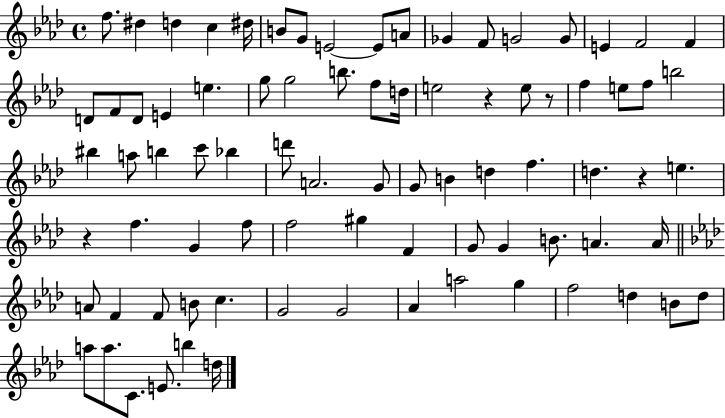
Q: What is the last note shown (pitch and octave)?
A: D5